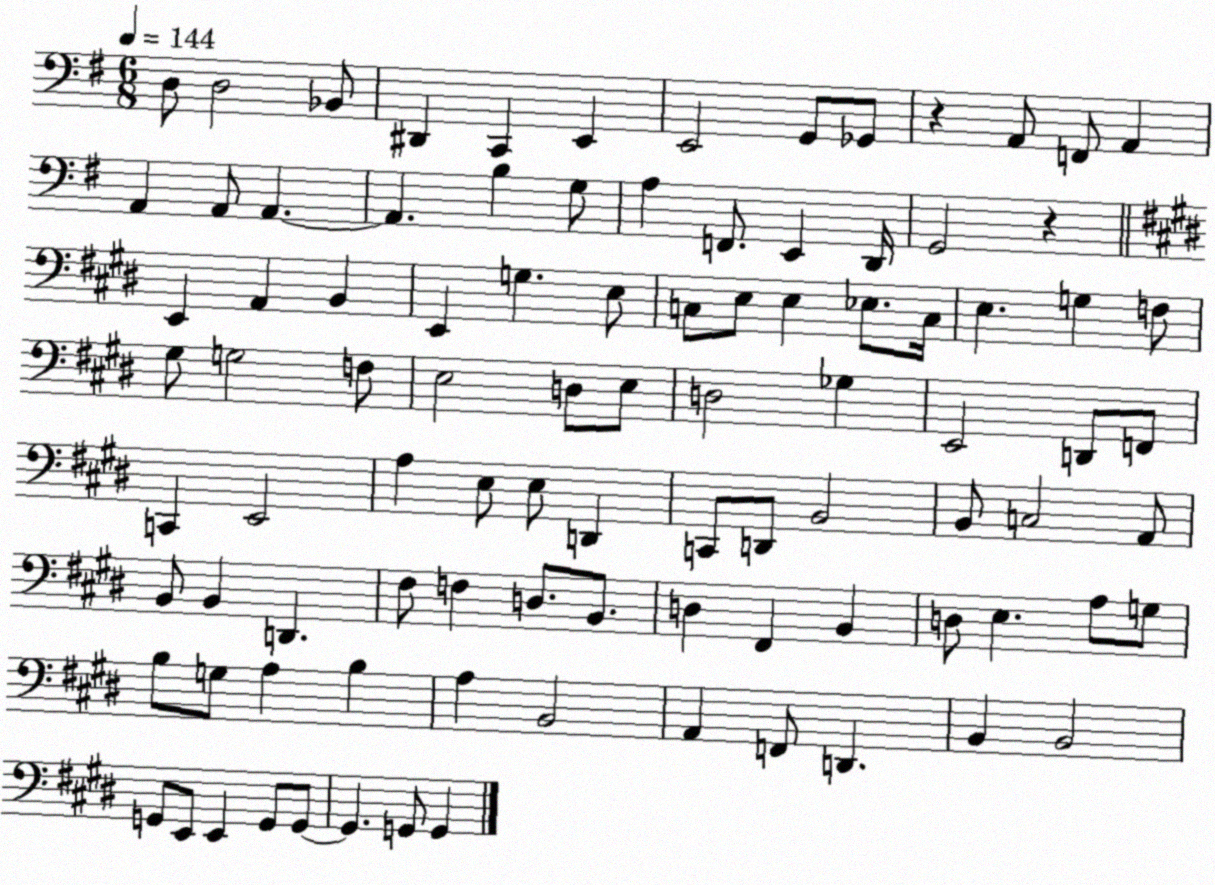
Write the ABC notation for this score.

X:1
T:
M:6/8
L:1/8
Q:1/4=144
K:G clef=bass
D, D,4 _B,, | ^D,,2 C,,2 E,,2 | E,,4 G,, _G,, | z2 A,, =F,, A,,2 |
A,,2 A,, A,,3- | A,,3 B,2 G, | A,2 =F,,3/2 E,,2 D,,/2 | G,,4 z2 ||
K:E clef=bass
E,,2 A,,2 B,,2 | E,,2 =G,3 E, | =C, E, E,2 _E,3/2 =C,/2 | E,3 =G,2 =F, |
G, =G,4 =F, | E,4 =D, E, | =D,4 _G,2 | E,,4 =D,, =F,, |
=C,,2 E,,4 | A,2 E, E, =D,,2 | =C,, =D,, B,,4 | B,, =C,4 A,, |
B,, B,,2 =D,,3 | F, =F,2 =D,3/2 B,,3/2 | =D,2 F,,2 B,,2 | =D, E,3 A, =G, |
B, =G, A,2 B,2 | A,2 B,,4 | A,,2 =F,, =D,,3 | B,,2 B,,4 |
=G,, E,, E,,2 =G,, =G,,- | =G,,3 =G,, =G,,2 |]